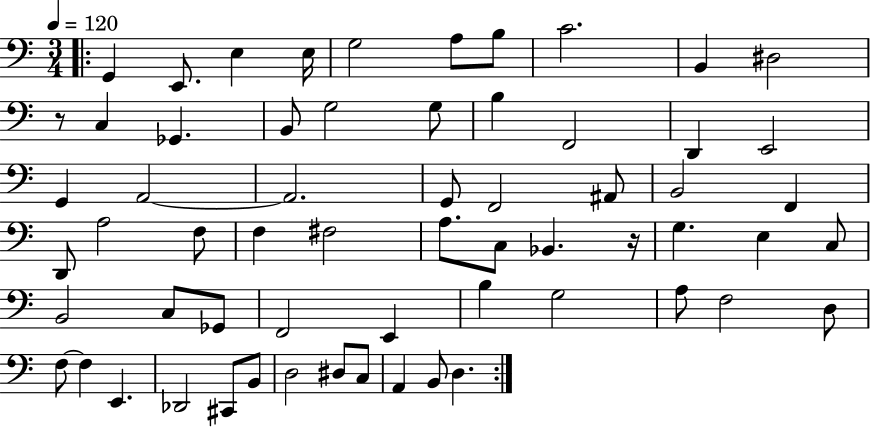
{
  \clef bass
  \numericTimeSignature
  \time 3/4
  \key c \major
  \tempo 4 = 120
  \repeat volta 2 { \bar ".|:" g,4 e,8. e4 e16 | g2 a8 b8 | c'2. | b,4 dis2 | \break r8 c4 ges,4. | b,8 g2 g8 | b4 f,2 | d,4 e,2 | \break g,4 a,2~ | a,2. | g,8 f,2 ais,8 | b,2 f,4 | \break d,8 a2 f8 | f4 fis2 | a8. c8 bes,4. r16 | g4. e4 c8 | \break b,2 c8 ges,8 | f,2 e,4 | b4 g2 | a8 f2 d8 | \break f8~ f4 e,4. | des,2 cis,8 b,8 | d2 dis8 c8 | a,4 b,8 d4. | \break }
}